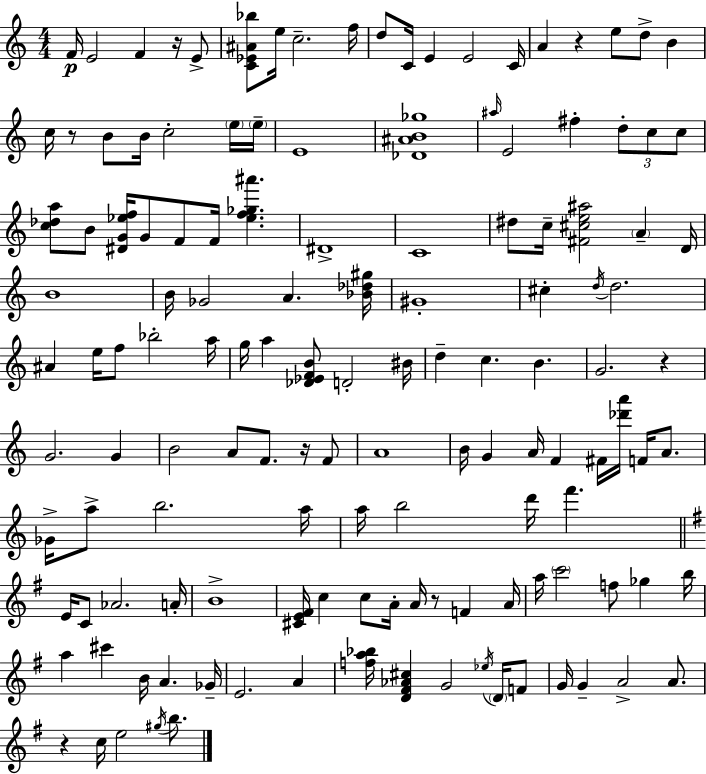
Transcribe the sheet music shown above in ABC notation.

X:1
T:
M:4/4
L:1/8
K:Am
!p!F/2 E4 F2 z/2 !accent!E | [C_E^A_b] =e/2 !tenuto!c6 f/2 | d C/2 E2 E4 C/2 | A2 z2 e !accent!d B2 |
c/2 z B B/2 .c4 e/2 !tenuto!e/2 | E8 | [_D^AB_g]8 | {^a/2} E4 .^f2 (3.d c c |
[c_da] B [^DG_ef]/2 G F F/2 [_ef_g^a']3 | !accent!^D8 | C8 | ^d !tenuto!c/2 [^F^ce^a]4 !tenuto!=A2 =D/2 |
B8 | B/2 _G4 A3 [_B_d^g]/2 | .^G8 | .^c2 {/d/2} d6 |
^A2 e/2 f ._b4 =a/2 | g/2 a2 [_D_EFB] .=D4 ^B/2 | !tenuto!d2 c3 B3 | G6 z2 |
G6 G2 | B4 A F3/2 z/2 F | A8 | B/2 G2 A/2 F2 ^F/2 [_d'a']/2 =F/2 A3/2 |
!accent!_G/2 !accent!a b6 a/2 | a/2 b4 d'/2 f'3 ||
K:G
E/2 C _A6 .=A/2 | !accent!B8 | [^CEF]/2 =c2 =c .A/2 A/2 z =F2 A/2 | a/2 c'4 =f _g2 b/2 |
a2 ^c'2 B/2 A3 !tenuto!_G/2 | E6 A2 | [=fa_b]/2 [D^F_A^c]2 G4 {/_e/2} D/2 =F | G/2 !tenuto!G2 !accent!A4 A3/2 |
z2 c/2 e4 {/^g/2} b3/2 |]